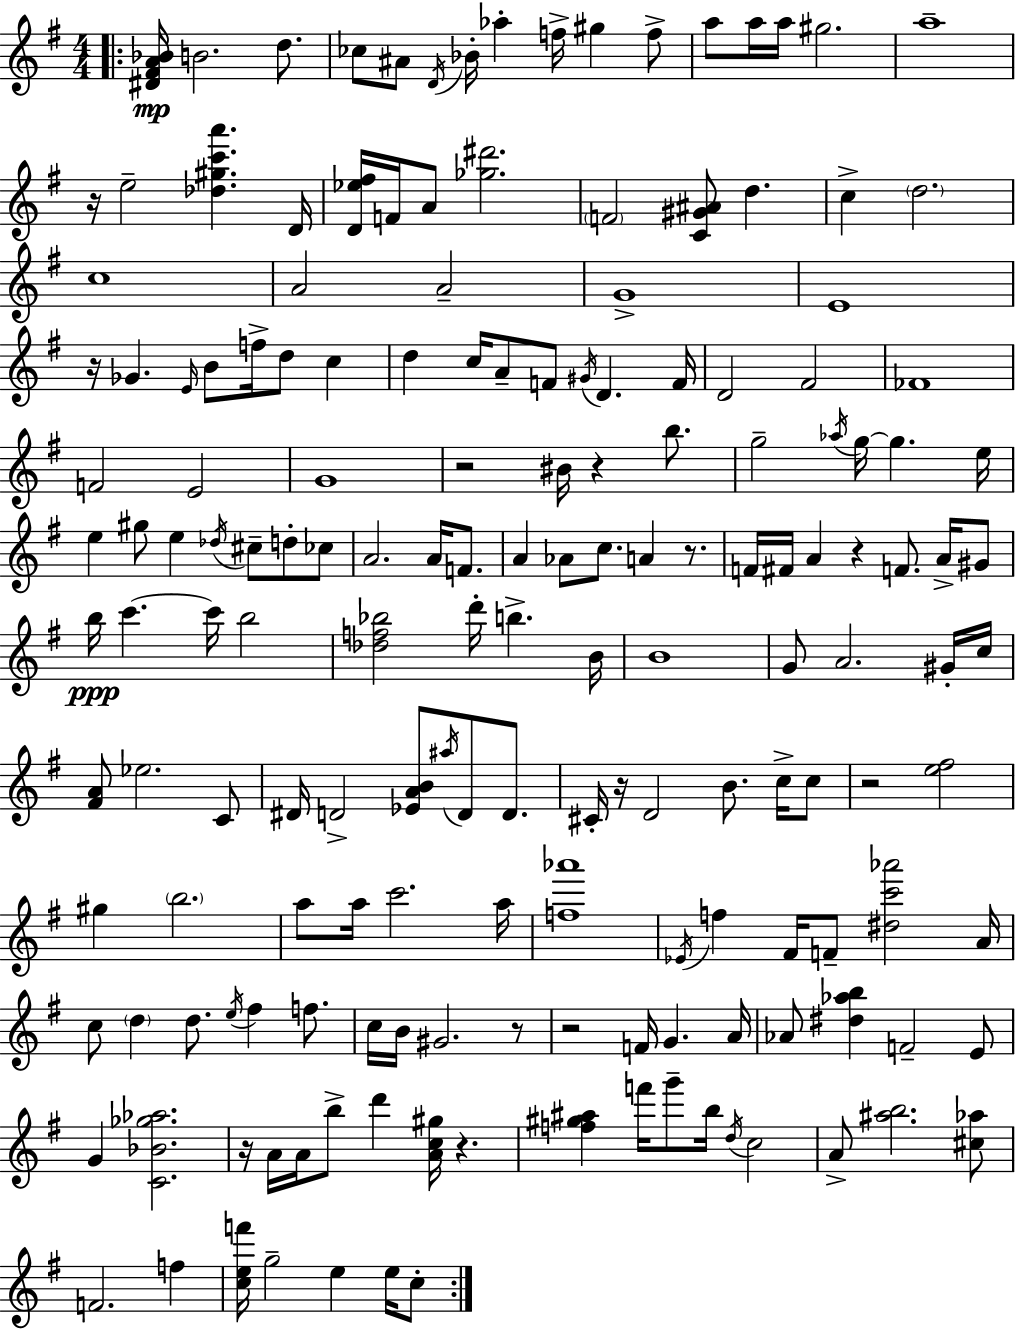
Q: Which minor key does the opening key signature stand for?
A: E minor